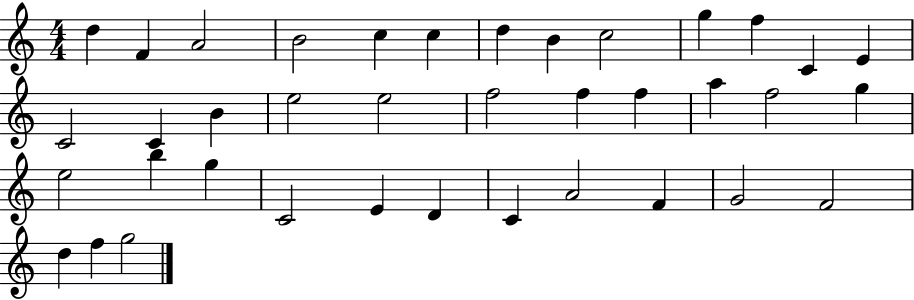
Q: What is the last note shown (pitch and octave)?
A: G5